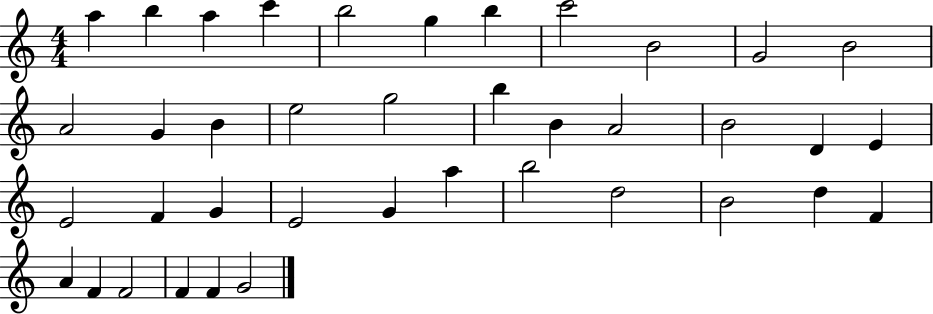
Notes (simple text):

A5/q B5/q A5/q C6/q B5/h G5/q B5/q C6/h B4/h G4/h B4/h A4/h G4/q B4/q E5/h G5/h B5/q B4/q A4/h B4/h D4/q E4/q E4/h F4/q G4/q E4/h G4/q A5/q B5/h D5/h B4/h D5/q F4/q A4/q F4/q F4/h F4/q F4/q G4/h